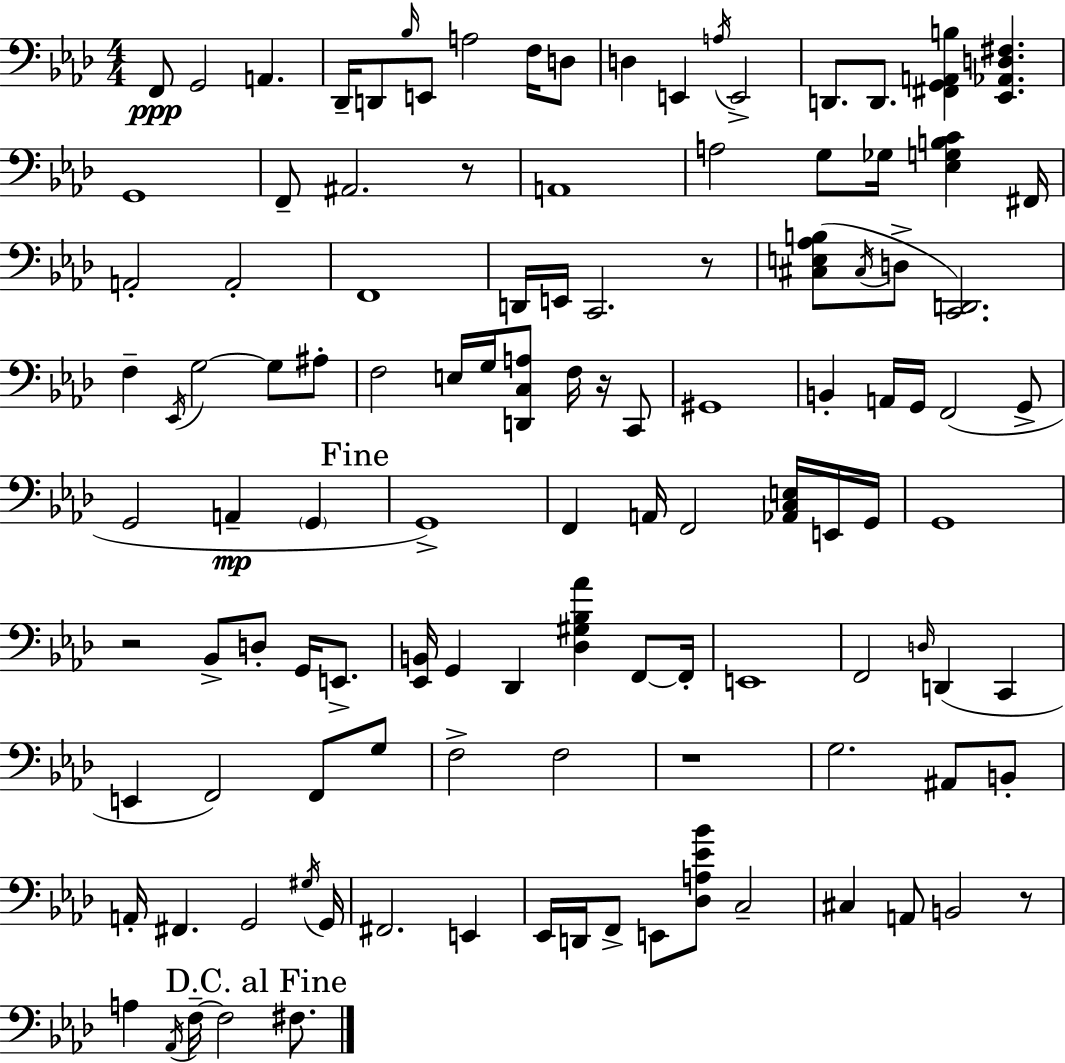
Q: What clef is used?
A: bass